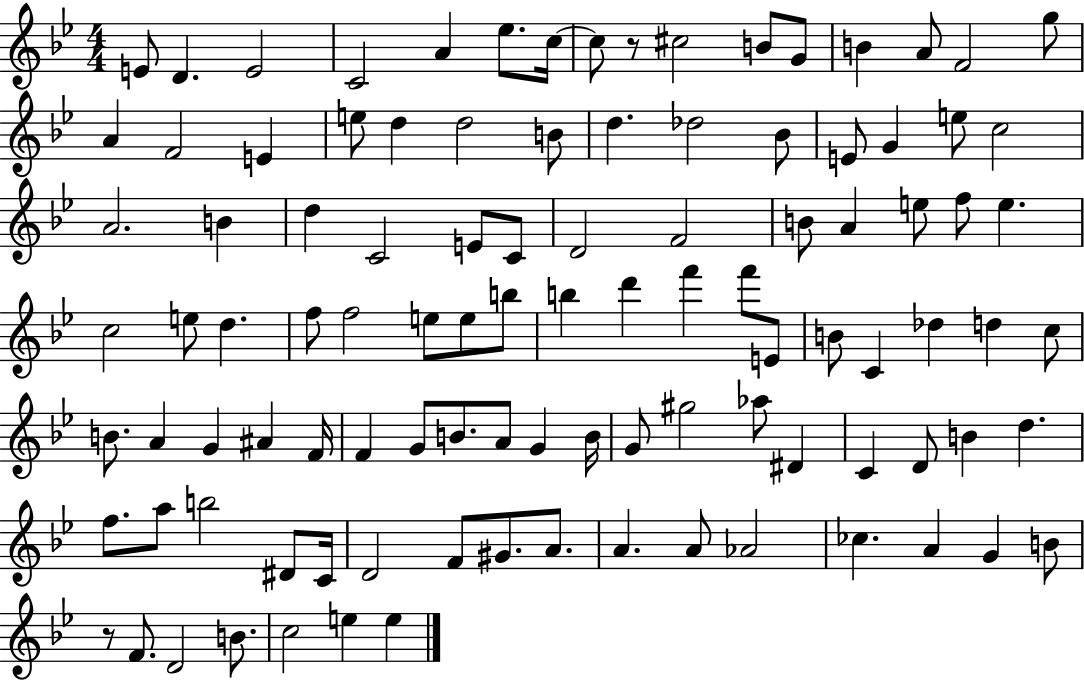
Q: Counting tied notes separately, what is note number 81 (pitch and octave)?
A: A5